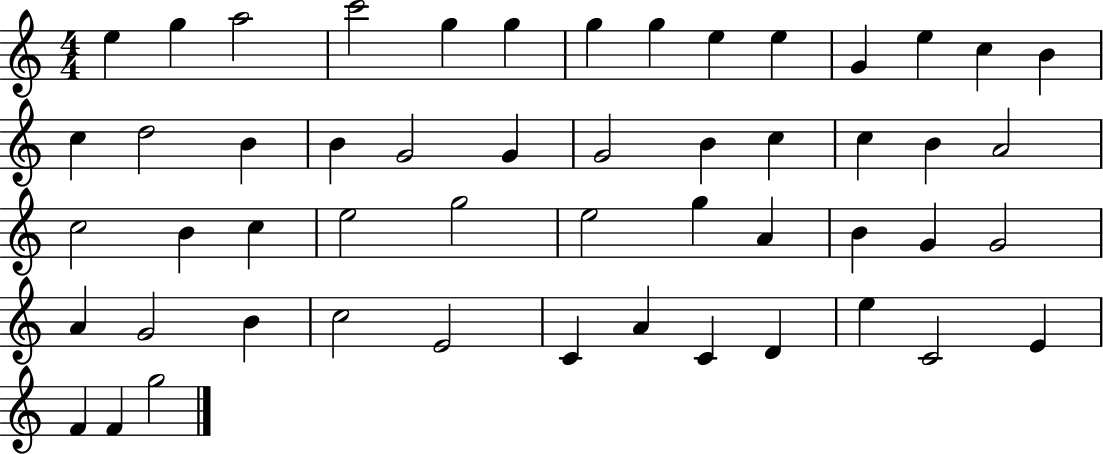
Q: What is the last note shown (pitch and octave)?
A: G5